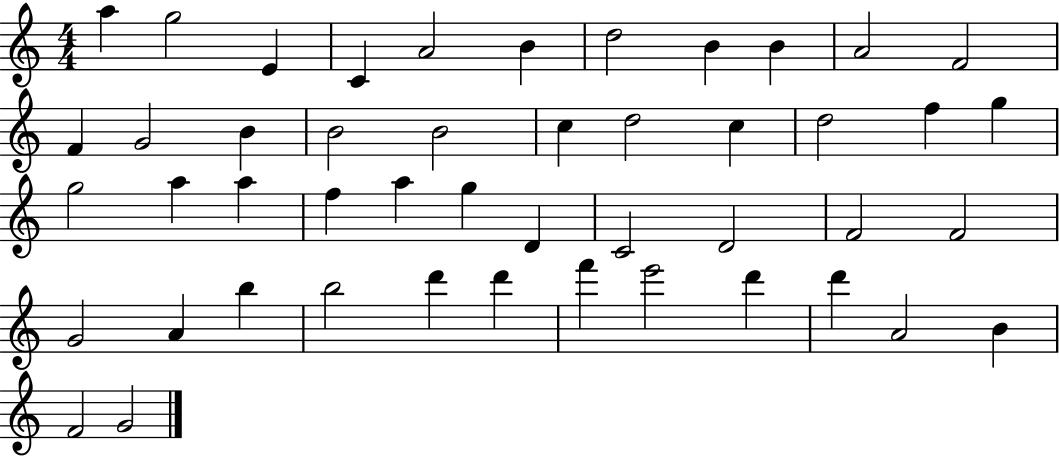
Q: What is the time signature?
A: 4/4